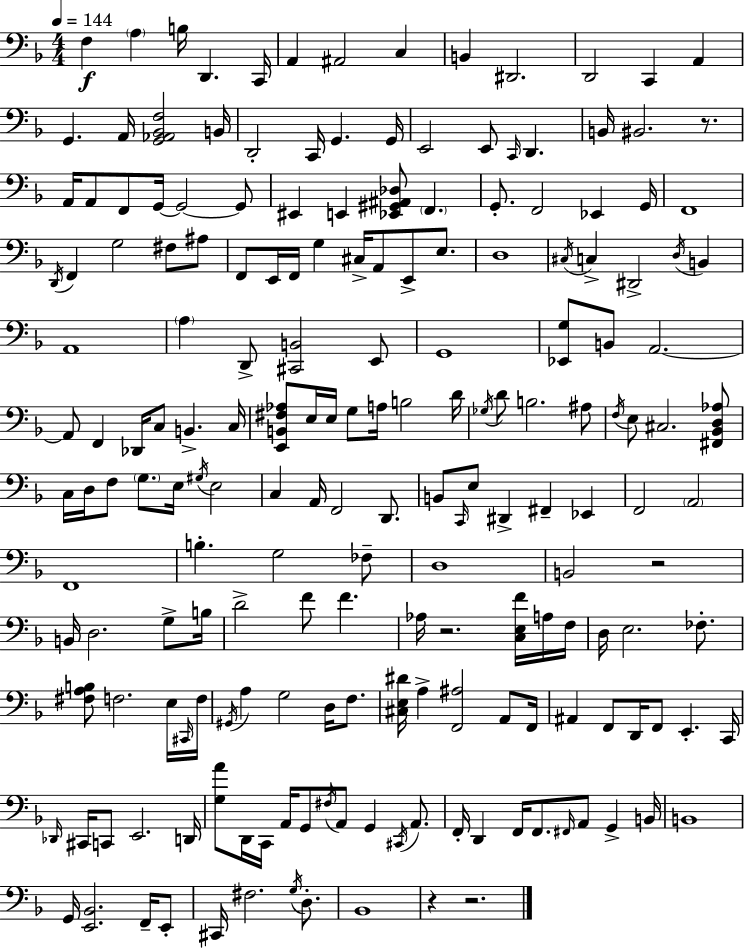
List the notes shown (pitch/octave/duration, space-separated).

F3/q A3/q B3/s D2/q. C2/s A2/q A#2/h C3/q B2/q D#2/h. D2/h C2/q A2/q G2/q. A2/s [G2,Ab2,Bb2,F3]/h B2/s D2/h C2/s G2/q. G2/s E2/h E2/e {C2/s} D2/q. B2/s B#2/h. R/e. A2/s A2/e F2/e G2/s G2/h G2/e E#2/q E2/q [Eb2,G#2,A#2,Db3]/e F2/q. G2/e. F2/h Eb2/q G2/s F2/w {D2/s} F2/q G3/h F#3/e A#3/e F2/e E2/s F2/s G3/q C#3/s A2/e E2/e E3/e. D3/w {C#3/s} C3/q D#2/h {D3/s} B2/q A2/w A3/q D2/e [C#2,B2]/h E2/e G2/w [Eb2,G3]/e B2/e A2/h. A2/e F2/q Db2/s C3/e B2/q. C3/s [E2,B2,F#3,Ab3]/e E3/s E3/s G3/e A3/s B3/h D4/s {Gb3/s} D4/e B3/h. A#3/e {F3/s} E3/e C#3/h. [F#2,Bb2,D3,Ab3]/e C3/s D3/s F3/e G3/e. E3/s {G#3/s} E3/h C3/q A2/s F2/h D2/e. B2/e {C2/s} E3/e D#2/q F#2/q Eb2/q F2/h A2/h F2/w B3/q. G3/h Fb3/e D3/w B2/h R/h B2/s D3/h. G3/e B3/s D4/h F4/e F4/q. Ab3/s R/h. [C3,E3,F4]/s A3/s F3/s D3/s E3/h. Fb3/e. [F#3,A3,B3]/e F3/h. E3/s {C#2/s} F3/s {G#2/s} A3/q G3/h D3/s F3/e. [C#3,E3,D#4]/s A3/q [F2,A#3]/h A2/e F2/s A#2/q F2/e D2/s F2/e E2/q. C2/s {Db2/s} C#2/s C2/e E2/h. D2/s [G3,A4]/e D2/s C2/s A2/s G2/e {F#3/s} A2/e G2/q {C#2/s} A2/e. F2/s D2/q F2/s F2/e. {F#2/s} A2/e G2/q B2/s B2/w G2/s [E2,Bb2]/h. F2/s E2/e C#2/s F#3/h. {G3/s} D3/e. Bb2/w R/q R/h.